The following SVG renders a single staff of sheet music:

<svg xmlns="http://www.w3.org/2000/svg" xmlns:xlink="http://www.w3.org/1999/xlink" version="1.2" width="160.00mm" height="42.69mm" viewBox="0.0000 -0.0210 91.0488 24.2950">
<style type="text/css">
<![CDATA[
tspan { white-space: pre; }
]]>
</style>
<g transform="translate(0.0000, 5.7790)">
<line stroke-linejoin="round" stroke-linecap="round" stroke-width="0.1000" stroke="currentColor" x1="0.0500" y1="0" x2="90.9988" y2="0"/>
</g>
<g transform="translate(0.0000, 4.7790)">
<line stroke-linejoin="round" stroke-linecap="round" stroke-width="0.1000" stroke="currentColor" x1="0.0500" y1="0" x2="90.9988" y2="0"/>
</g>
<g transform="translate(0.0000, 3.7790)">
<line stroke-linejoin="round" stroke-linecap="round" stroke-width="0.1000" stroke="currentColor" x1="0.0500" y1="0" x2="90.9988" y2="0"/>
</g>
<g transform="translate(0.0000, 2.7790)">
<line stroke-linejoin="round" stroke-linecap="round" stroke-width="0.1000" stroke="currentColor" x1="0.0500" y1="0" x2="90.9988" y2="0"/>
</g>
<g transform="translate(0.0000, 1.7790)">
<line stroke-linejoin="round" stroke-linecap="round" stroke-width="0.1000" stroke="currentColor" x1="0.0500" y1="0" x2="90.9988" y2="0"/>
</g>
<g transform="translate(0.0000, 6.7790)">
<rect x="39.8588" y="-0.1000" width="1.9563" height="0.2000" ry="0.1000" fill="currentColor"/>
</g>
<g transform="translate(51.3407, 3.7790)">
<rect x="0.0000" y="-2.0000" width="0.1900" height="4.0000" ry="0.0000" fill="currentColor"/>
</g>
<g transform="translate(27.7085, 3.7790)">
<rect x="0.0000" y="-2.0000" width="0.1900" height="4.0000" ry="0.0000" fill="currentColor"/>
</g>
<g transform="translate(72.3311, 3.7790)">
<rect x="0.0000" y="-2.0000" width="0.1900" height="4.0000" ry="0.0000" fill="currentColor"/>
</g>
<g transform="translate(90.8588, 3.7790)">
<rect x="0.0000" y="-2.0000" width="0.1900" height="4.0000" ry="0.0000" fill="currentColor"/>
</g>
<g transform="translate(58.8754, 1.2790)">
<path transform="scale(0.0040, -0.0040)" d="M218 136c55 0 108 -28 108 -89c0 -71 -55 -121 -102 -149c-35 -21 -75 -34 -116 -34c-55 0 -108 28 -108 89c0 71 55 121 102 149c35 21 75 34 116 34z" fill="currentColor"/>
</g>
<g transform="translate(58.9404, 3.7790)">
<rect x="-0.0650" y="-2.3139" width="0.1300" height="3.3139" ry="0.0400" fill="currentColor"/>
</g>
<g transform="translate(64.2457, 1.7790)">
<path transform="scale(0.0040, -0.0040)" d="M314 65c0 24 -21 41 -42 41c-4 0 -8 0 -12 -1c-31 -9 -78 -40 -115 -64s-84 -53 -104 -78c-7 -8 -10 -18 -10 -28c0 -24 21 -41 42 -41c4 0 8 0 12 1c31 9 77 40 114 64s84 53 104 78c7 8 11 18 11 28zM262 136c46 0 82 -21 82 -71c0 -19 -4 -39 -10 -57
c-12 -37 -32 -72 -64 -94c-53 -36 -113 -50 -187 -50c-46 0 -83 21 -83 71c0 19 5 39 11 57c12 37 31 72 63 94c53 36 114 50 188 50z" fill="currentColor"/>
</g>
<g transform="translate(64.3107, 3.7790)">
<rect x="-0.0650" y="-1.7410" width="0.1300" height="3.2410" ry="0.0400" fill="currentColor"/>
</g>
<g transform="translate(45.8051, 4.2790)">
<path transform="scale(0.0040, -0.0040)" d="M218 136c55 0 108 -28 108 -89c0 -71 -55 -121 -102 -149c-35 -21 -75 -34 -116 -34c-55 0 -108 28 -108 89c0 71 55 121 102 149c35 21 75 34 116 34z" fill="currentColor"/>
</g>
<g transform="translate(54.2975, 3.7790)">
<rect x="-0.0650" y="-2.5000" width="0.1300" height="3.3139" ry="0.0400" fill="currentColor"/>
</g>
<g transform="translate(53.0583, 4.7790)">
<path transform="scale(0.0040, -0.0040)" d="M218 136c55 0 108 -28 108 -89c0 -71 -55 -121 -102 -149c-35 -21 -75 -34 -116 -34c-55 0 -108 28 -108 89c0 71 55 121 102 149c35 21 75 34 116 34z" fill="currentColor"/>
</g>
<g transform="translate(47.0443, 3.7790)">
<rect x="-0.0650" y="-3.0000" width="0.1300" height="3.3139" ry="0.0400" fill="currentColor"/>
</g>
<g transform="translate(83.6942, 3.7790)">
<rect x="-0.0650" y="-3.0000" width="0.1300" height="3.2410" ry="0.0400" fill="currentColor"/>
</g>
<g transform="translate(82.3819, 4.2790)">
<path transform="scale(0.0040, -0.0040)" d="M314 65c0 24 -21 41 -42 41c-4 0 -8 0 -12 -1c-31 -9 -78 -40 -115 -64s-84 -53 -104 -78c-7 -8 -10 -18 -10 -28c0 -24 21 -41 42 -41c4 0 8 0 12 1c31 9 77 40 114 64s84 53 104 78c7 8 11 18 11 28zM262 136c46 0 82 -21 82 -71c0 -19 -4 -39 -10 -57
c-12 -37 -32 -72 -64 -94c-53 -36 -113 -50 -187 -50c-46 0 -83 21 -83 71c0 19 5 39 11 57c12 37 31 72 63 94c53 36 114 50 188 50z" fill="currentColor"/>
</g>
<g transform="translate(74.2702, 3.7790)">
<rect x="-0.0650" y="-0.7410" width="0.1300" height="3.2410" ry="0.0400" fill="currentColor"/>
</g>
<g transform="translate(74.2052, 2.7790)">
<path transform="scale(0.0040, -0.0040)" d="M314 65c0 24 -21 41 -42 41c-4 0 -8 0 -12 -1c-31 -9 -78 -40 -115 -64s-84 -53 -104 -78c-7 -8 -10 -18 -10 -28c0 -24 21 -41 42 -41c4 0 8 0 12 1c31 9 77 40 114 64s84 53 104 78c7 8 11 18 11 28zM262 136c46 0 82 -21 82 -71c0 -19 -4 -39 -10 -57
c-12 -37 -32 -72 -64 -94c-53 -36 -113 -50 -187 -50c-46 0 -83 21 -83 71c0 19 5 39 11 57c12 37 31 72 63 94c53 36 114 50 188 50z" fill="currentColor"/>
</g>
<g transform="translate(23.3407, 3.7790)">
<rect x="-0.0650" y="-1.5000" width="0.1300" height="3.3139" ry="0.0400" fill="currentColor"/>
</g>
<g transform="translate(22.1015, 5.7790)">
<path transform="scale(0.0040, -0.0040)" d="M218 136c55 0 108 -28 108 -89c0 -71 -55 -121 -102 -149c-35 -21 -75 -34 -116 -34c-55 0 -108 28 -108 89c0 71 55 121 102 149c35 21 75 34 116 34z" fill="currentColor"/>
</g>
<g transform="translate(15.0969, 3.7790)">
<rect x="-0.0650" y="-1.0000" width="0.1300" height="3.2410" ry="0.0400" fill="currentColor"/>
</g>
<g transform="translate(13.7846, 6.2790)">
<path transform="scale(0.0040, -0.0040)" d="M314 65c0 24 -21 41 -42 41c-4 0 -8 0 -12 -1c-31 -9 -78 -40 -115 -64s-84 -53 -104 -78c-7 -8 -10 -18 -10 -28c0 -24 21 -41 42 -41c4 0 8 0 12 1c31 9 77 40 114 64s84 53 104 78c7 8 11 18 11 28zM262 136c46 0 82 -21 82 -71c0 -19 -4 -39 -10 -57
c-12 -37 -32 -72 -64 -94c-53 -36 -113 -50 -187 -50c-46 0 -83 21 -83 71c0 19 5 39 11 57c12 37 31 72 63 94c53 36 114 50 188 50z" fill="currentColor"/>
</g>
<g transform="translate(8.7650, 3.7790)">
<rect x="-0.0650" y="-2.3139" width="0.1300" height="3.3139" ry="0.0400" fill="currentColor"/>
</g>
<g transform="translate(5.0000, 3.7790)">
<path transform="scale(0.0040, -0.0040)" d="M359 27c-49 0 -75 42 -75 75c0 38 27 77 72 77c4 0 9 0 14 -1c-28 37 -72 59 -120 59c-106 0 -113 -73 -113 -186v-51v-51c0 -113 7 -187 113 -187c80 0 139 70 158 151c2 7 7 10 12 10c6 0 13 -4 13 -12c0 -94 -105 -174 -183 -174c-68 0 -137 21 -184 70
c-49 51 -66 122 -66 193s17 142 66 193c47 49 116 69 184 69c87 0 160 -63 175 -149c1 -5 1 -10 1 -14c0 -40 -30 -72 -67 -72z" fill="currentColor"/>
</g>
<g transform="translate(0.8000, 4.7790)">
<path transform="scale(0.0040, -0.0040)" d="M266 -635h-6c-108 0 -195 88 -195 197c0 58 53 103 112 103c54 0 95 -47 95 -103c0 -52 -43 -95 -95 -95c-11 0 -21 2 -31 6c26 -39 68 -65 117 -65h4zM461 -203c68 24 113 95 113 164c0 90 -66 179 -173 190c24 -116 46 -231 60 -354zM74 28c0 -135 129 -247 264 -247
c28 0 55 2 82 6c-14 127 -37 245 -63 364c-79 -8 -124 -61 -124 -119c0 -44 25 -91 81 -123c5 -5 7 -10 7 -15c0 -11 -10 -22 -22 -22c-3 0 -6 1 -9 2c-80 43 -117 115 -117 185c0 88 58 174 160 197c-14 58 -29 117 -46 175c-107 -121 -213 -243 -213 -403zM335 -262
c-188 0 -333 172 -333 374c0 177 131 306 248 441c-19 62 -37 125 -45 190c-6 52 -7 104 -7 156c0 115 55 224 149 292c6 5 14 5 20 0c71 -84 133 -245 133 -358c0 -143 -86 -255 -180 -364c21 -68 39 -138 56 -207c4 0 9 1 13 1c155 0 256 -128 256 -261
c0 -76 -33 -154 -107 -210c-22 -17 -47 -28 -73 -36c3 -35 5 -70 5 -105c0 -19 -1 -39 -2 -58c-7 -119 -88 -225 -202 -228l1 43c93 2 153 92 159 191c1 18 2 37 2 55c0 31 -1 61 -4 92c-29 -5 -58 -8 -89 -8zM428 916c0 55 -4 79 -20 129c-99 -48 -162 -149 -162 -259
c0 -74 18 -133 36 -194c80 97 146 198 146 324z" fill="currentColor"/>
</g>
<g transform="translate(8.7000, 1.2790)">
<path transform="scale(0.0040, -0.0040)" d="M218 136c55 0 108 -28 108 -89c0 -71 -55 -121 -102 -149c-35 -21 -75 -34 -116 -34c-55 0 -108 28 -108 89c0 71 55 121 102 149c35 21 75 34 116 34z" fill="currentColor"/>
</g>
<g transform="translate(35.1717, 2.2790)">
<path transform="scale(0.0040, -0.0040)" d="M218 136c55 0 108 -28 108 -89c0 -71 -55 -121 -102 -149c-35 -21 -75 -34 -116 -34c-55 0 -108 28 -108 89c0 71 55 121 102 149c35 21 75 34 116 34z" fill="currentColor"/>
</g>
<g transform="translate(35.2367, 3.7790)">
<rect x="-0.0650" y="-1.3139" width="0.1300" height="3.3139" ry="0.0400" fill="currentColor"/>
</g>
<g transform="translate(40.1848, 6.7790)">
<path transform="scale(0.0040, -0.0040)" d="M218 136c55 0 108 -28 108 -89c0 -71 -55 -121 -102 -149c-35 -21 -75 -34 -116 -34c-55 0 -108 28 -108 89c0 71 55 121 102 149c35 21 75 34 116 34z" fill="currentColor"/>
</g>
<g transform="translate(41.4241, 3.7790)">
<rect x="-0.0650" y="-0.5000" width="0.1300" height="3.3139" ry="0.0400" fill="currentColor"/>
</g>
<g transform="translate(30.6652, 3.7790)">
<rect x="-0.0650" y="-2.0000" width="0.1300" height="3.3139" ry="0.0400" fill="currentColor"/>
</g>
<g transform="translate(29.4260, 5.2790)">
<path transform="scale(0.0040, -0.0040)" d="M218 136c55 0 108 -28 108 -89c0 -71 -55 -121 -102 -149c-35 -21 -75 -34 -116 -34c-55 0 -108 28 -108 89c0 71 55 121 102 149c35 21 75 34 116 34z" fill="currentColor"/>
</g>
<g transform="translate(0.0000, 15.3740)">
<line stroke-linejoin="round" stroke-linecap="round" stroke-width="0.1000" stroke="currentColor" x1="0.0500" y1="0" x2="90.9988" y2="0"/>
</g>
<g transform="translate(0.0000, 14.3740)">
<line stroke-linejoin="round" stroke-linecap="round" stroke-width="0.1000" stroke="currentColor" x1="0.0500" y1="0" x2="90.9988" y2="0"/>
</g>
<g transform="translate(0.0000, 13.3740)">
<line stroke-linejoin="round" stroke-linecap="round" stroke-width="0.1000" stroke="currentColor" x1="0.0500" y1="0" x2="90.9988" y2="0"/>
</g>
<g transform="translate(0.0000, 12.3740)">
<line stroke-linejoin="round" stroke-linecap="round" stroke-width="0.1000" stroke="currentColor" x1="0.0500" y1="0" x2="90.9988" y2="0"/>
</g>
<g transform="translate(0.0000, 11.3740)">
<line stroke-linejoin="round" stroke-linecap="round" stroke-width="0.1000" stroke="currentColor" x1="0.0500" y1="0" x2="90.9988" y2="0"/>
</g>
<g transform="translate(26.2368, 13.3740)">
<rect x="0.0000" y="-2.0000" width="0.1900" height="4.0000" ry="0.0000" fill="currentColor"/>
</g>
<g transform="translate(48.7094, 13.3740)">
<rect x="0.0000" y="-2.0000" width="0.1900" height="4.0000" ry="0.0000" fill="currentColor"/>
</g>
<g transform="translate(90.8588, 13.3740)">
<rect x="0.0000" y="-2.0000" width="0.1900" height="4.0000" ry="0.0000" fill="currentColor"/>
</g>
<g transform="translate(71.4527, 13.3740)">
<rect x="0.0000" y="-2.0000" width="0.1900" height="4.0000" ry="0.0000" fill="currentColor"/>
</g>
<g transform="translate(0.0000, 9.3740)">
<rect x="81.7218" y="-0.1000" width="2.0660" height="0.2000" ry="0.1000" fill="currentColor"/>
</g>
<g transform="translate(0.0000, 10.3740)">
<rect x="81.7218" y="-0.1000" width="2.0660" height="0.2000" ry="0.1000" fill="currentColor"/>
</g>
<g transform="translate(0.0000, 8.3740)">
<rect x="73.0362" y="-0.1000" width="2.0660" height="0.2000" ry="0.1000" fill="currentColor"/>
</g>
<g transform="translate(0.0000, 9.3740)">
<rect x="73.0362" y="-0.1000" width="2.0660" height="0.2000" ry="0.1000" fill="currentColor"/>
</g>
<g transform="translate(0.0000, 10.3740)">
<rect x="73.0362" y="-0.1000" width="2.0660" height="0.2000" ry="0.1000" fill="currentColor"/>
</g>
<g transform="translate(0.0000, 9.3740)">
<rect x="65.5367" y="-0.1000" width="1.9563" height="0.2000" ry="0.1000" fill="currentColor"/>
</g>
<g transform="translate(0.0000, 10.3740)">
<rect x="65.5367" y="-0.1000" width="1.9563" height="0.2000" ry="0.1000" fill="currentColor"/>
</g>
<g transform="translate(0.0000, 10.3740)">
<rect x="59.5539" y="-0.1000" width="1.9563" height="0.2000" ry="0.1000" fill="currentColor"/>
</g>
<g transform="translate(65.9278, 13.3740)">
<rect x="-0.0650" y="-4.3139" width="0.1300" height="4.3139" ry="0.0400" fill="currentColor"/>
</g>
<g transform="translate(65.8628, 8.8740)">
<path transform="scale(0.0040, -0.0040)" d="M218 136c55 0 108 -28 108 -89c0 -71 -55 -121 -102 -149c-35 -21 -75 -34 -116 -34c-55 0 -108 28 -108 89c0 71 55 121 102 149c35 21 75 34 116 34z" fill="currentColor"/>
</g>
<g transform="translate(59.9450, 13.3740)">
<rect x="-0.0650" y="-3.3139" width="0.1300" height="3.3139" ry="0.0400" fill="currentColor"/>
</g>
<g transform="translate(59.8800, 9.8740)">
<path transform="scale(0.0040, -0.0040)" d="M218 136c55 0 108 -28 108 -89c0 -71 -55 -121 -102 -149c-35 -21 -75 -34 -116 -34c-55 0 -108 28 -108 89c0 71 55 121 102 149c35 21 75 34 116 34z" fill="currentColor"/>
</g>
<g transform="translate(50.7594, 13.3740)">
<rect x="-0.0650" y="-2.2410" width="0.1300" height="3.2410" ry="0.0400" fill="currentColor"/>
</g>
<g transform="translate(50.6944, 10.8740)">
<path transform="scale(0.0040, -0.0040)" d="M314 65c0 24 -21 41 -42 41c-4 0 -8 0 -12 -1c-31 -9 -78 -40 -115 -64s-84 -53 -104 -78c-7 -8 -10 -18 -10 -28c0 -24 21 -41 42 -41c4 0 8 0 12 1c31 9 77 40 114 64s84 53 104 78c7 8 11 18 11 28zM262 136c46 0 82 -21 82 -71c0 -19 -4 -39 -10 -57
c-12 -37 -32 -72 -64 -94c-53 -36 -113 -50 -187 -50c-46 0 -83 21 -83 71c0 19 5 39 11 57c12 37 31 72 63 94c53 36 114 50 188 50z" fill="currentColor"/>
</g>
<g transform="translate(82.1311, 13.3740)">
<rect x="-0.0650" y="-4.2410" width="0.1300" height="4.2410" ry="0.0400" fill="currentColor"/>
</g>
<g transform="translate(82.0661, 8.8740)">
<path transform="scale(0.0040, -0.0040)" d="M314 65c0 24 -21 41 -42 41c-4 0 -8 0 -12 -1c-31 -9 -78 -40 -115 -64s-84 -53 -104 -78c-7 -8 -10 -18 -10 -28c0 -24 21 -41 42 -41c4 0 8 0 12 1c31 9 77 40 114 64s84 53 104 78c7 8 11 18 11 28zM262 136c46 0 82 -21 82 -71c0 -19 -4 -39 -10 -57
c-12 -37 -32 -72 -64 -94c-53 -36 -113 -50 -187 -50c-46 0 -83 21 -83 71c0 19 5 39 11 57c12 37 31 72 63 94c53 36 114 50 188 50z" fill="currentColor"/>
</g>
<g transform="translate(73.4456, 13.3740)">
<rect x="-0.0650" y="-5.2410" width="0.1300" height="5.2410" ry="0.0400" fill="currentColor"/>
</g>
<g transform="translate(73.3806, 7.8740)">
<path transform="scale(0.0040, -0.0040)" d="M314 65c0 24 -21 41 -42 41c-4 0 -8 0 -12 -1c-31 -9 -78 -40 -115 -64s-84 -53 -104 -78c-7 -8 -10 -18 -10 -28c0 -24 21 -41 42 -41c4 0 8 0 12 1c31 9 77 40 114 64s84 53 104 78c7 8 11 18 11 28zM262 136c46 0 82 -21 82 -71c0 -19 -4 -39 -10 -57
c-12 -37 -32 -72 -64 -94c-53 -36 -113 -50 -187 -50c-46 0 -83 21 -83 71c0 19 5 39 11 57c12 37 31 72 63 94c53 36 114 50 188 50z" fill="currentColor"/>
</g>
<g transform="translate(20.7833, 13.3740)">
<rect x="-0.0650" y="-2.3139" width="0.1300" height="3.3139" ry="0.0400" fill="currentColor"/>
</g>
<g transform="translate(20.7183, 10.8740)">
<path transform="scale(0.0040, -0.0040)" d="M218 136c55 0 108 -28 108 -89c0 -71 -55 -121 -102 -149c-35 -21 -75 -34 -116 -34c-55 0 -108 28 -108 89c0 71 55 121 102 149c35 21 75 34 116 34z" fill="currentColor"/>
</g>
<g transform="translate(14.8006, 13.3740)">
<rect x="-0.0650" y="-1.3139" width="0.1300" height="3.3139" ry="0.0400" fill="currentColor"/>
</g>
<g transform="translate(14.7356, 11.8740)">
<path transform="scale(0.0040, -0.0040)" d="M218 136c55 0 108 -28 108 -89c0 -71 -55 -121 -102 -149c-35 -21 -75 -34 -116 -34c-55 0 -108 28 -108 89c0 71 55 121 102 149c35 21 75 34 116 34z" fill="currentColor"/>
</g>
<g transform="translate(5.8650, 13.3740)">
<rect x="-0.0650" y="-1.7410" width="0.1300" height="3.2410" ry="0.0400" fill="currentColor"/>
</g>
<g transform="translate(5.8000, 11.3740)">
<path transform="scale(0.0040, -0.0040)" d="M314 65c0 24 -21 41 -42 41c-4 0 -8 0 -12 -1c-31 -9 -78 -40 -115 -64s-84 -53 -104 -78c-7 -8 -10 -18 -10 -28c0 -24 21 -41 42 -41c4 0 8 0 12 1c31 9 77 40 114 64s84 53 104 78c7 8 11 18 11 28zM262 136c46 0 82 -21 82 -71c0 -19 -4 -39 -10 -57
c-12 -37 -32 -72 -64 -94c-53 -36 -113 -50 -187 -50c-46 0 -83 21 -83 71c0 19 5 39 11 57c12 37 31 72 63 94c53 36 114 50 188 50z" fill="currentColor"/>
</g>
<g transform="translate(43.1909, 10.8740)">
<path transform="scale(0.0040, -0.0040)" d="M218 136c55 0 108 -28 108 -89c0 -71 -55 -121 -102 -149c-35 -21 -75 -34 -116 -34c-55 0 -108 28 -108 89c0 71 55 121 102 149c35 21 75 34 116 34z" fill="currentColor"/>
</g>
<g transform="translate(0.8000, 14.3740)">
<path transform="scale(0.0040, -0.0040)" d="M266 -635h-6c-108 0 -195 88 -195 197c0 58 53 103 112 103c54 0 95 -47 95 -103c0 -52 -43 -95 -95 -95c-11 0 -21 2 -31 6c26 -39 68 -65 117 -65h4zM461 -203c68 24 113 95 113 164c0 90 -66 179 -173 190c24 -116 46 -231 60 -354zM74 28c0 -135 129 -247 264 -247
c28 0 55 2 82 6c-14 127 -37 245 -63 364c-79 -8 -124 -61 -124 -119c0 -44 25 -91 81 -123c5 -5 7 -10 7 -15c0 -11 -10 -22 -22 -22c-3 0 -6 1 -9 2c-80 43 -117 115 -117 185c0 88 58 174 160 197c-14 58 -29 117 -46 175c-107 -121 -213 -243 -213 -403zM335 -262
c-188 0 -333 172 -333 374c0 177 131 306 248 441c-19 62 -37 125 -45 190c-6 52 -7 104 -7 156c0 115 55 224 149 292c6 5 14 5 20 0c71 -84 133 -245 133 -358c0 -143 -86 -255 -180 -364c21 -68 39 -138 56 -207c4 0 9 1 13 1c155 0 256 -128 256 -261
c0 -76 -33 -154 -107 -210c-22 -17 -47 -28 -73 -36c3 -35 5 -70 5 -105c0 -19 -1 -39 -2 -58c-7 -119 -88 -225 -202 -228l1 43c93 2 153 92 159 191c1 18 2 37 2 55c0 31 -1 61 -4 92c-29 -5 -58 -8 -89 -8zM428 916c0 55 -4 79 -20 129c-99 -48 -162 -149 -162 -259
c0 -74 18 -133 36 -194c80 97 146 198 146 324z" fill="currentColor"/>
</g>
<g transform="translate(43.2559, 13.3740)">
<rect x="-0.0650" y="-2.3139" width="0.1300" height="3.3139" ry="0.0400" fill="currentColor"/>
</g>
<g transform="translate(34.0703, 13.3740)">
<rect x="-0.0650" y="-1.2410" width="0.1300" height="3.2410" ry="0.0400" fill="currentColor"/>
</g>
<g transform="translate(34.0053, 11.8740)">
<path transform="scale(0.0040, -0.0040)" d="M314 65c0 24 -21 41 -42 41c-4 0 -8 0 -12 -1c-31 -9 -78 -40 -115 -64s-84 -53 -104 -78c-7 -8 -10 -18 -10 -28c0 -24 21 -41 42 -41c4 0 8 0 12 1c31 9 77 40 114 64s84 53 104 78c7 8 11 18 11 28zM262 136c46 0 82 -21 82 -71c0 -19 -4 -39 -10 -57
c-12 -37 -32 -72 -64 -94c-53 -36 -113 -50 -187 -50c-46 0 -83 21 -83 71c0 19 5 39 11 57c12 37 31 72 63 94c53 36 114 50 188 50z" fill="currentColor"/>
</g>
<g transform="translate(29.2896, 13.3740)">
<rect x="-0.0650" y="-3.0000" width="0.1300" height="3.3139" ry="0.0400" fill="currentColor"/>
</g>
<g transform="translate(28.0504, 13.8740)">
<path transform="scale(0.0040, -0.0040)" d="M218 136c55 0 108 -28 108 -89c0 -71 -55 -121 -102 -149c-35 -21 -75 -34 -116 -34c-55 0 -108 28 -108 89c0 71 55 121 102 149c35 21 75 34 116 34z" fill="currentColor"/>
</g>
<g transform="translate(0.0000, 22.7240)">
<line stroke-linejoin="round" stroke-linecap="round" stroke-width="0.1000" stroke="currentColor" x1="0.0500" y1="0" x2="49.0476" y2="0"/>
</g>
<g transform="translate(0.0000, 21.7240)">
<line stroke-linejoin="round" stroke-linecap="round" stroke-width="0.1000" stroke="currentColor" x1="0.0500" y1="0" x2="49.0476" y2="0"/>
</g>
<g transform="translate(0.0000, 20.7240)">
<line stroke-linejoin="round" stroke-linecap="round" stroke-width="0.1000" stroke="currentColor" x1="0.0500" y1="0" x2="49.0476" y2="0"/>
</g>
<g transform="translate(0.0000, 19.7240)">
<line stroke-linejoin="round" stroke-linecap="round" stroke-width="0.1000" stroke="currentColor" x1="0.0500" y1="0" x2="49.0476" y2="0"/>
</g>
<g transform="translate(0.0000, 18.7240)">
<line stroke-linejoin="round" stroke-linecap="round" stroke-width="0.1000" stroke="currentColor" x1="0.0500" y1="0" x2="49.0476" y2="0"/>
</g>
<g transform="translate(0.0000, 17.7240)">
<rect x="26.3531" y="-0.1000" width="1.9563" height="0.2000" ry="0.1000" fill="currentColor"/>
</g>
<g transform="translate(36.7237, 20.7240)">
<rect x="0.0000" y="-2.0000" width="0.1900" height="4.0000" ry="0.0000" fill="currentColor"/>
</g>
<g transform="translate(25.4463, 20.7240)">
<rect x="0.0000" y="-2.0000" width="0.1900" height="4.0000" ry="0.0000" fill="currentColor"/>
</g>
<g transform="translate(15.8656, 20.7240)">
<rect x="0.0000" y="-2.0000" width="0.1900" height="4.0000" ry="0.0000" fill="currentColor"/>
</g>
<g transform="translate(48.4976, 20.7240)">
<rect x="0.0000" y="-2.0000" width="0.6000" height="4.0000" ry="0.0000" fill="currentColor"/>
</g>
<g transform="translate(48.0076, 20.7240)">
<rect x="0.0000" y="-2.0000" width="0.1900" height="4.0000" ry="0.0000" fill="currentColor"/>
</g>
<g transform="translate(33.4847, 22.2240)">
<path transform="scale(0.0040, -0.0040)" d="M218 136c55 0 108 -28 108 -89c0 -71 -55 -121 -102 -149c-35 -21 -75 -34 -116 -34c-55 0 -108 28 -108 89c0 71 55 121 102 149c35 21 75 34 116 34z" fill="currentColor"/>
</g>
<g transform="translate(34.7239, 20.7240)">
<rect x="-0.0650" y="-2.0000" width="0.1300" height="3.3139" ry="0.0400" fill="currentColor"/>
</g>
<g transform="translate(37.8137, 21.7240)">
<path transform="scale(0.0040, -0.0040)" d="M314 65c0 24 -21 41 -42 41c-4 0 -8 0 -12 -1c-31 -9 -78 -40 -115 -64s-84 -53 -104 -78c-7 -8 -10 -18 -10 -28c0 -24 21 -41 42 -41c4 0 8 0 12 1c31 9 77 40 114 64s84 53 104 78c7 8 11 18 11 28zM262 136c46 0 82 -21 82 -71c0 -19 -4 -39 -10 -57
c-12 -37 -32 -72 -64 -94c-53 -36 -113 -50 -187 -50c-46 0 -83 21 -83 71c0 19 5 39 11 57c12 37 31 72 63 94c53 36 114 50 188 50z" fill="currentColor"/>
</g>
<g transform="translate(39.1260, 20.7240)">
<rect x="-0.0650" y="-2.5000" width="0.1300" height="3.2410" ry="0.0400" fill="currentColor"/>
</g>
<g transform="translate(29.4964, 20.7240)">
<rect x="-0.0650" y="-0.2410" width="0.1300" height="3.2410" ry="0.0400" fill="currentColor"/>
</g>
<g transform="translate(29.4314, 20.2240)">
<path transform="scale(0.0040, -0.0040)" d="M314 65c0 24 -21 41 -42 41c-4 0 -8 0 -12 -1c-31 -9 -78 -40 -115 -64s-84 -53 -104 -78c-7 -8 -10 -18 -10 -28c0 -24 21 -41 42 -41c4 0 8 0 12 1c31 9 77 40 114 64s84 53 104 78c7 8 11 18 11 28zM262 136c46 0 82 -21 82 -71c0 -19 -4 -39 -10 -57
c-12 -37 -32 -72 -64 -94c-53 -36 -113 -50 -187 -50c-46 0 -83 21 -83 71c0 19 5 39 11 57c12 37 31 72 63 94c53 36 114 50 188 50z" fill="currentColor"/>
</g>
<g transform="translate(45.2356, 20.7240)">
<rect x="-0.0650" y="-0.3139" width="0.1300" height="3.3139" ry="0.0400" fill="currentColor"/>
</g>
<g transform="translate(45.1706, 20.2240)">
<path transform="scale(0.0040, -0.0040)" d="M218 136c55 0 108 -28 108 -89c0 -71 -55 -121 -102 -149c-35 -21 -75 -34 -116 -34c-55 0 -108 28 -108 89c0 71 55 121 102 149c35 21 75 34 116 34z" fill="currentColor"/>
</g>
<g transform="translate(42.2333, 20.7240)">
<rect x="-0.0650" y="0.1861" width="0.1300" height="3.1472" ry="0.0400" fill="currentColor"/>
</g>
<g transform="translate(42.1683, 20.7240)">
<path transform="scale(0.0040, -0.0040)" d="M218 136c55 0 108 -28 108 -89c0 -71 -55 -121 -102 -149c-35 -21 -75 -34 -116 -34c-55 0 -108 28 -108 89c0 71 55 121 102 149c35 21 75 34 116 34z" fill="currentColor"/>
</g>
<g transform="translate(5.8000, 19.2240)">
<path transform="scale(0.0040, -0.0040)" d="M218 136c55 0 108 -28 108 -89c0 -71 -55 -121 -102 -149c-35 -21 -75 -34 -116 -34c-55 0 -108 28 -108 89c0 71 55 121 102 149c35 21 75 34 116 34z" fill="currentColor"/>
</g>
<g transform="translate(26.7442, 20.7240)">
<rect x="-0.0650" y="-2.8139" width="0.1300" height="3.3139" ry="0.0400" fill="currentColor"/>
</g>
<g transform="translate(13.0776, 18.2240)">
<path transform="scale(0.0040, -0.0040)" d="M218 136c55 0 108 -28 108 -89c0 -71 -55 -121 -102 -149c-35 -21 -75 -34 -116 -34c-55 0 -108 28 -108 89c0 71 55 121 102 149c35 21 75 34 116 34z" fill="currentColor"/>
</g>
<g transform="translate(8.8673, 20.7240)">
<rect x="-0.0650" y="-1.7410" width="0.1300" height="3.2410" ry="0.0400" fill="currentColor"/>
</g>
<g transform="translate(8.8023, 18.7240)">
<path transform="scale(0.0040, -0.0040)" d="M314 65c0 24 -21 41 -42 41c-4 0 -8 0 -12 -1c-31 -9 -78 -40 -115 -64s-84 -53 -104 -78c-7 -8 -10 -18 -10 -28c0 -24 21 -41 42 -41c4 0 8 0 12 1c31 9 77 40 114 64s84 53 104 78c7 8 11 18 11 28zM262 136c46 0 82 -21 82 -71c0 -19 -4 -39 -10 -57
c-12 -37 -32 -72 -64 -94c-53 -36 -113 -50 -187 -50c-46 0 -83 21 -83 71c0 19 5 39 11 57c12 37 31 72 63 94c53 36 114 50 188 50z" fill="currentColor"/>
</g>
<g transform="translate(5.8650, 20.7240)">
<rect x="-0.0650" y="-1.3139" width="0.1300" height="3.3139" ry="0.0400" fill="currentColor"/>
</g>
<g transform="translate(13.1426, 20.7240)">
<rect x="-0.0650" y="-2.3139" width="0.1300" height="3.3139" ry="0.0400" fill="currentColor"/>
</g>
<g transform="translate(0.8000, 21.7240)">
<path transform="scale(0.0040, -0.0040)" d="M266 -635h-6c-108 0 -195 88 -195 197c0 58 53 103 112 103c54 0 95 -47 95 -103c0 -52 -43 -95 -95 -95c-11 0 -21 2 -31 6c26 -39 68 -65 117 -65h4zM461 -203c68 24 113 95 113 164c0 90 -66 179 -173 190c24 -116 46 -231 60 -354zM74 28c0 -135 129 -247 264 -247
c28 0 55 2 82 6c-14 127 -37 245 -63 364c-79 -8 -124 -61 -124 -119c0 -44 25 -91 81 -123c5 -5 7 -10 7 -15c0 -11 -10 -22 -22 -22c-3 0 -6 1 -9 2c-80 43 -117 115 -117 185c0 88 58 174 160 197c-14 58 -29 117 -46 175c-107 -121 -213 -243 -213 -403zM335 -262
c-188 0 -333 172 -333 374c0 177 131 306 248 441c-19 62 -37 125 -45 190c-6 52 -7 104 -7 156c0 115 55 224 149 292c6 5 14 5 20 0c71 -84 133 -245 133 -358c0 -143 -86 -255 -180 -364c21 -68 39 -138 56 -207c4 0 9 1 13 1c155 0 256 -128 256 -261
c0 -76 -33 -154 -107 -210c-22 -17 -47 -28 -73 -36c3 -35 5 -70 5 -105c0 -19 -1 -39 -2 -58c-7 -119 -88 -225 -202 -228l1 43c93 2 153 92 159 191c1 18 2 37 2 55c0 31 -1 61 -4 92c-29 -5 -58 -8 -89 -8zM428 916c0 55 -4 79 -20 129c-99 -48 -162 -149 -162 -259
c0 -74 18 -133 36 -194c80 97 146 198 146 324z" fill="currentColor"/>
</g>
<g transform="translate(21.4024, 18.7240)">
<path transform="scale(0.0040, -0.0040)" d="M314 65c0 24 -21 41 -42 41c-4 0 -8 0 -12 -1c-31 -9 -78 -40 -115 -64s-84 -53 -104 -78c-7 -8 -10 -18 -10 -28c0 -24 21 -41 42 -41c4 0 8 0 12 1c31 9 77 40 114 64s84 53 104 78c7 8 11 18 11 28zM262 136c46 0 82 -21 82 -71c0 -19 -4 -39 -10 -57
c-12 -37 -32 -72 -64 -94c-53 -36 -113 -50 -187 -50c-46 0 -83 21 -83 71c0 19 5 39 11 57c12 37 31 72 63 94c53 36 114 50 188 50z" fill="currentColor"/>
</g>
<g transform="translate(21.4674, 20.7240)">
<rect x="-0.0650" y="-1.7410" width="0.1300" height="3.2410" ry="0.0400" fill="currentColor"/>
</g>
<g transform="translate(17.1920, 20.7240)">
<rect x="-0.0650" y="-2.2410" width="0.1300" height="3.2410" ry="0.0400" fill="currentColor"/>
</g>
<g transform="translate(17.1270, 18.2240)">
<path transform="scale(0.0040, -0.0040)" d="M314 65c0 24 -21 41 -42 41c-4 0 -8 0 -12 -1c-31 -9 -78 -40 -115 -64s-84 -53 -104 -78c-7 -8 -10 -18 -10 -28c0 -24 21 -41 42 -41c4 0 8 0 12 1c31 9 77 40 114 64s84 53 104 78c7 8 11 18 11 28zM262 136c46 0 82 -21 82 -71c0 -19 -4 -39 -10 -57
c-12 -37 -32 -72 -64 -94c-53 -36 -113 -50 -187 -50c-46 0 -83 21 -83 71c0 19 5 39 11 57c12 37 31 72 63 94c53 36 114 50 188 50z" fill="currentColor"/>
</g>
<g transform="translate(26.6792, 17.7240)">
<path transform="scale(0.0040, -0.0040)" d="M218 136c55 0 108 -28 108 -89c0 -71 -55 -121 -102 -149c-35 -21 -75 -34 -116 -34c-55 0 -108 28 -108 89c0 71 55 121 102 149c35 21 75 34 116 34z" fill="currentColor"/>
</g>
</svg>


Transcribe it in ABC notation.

X:1
T:
M:C
L:1/8
K:C
g2 D4 E2 | F2 e2 C2 A2 | G2 g2 f4 | d4 A4 |
f4 e2 g2 | A2 e4 g2 | g4 b2 d'2 | f'4 d'4 |
e2 f4 g2 | g4 f4 | a2 c4 F2 | G4 B2 c2 |]